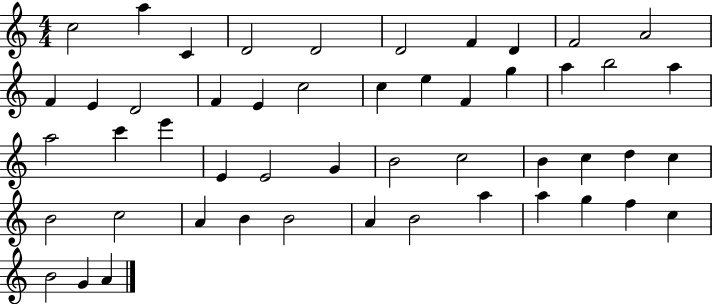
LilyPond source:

{
  \clef treble
  \numericTimeSignature
  \time 4/4
  \key c \major
  c''2 a''4 c'4 | d'2 d'2 | d'2 f'4 d'4 | f'2 a'2 | \break f'4 e'4 d'2 | f'4 e'4 c''2 | c''4 e''4 f'4 g''4 | a''4 b''2 a''4 | \break a''2 c'''4 e'''4 | e'4 e'2 g'4 | b'2 c''2 | b'4 c''4 d''4 c''4 | \break b'2 c''2 | a'4 b'4 b'2 | a'4 b'2 a''4 | a''4 g''4 f''4 c''4 | \break b'2 g'4 a'4 | \bar "|."
}